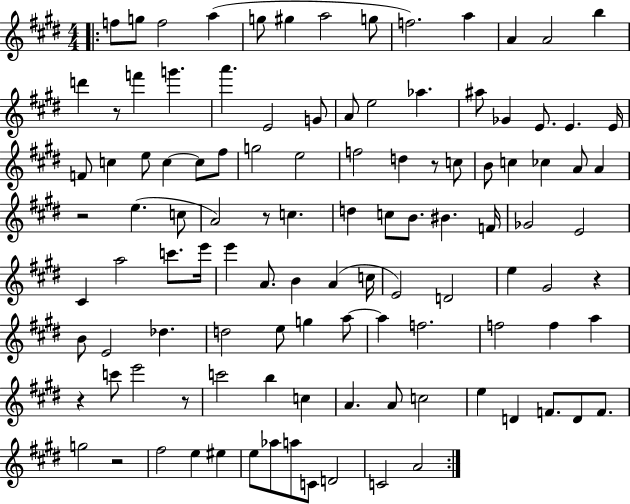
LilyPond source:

{
  \clef treble
  \numericTimeSignature
  \time 4/4
  \key e \major
  \repeat volta 2 { \bar ".|:" f''8 g''8 f''2 a''4( | g''8 gis''4 a''2 g''8 | f''2.) a''4 | a'4 a'2 b''4 | \break d'''4 r8 f'''4 g'''4. | a'''4. e'2 g'8 | a'8 e''2 aes''4. | ais''8 ges'4 e'8. e'4. e'16 | \break f'8 c''4 e''8 c''4~ c''8 fis''8 | g''2 e''2 | f''2 d''4 r8 c''8 | b'8 c''4 ces''4 a'8 a'4 | \break r2 e''4.( c''8 | a'2) r8 c''4. | d''4 c''8 b'8. bis'4. f'16 | ges'2 e'2 | \break cis'4 a''2 c'''8. e'''16 | e'''4 a'8. b'4 a'4( c''16 | e'2) d'2 | e''4 gis'2 r4 | \break b'8 e'2 des''4. | d''2 e''8 g''4 a''8~ | a''4 f''2. | f''2 f''4 a''4 | \break r4 c'''8 e'''2 r8 | c'''2 b''4 c''4 | a'4. a'8 c''2 | e''4 d'4 f'8. d'8 f'8. | \break g''2 r2 | fis''2 e''4 eis''4 | e''8 aes''8 a''8 c'8 d'2 | c'2 a'2 | \break }
}